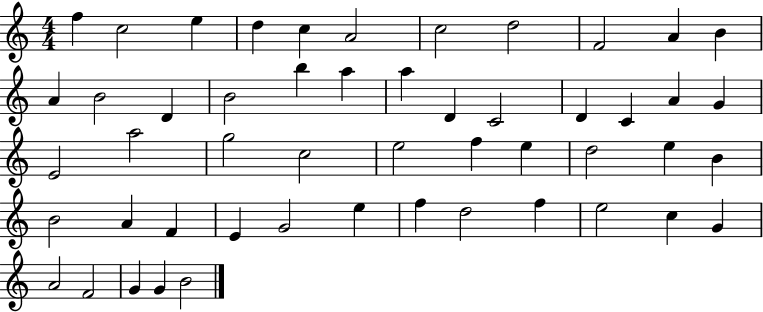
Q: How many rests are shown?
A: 0